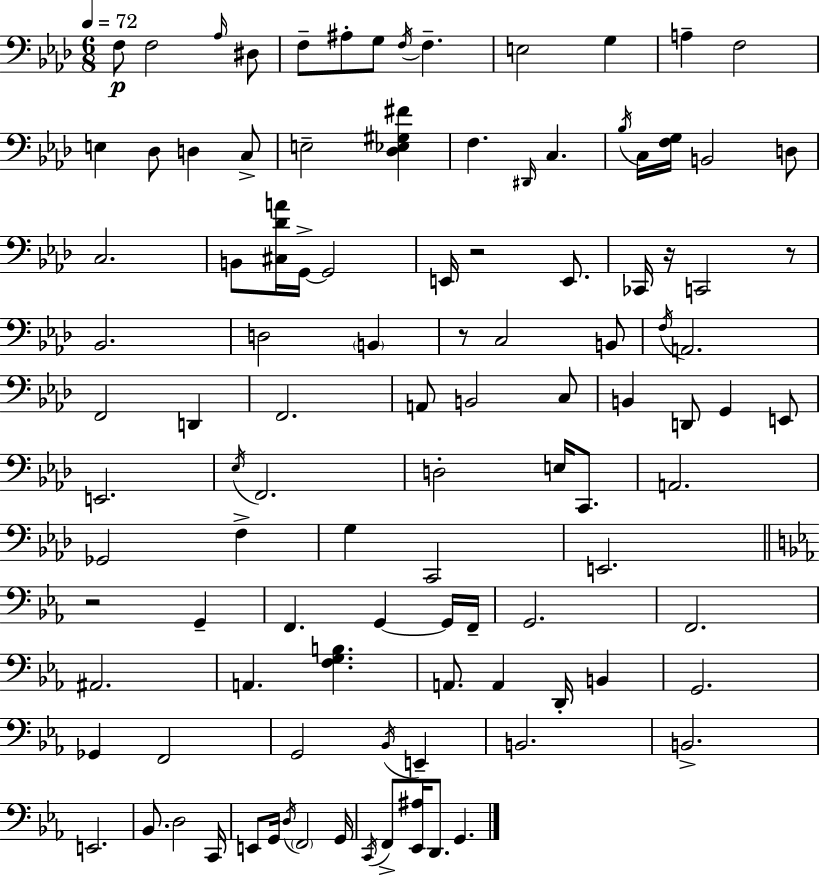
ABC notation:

X:1
T:
M:6/8
L:1/8
Q:1/4=72
K:Ab clef=bass
!p!F, F,4 {A,/2} ^D, | !tenuto!F, .^A, G, {/F,/2} !tenuto!F,3 | =E,4 G,2 | !tenuto!=A,2 F,4 |
=E,2 D, =D,2 !accent!C, | !tenuto!=E,4 [D,_E,^G,^F]2 | F,3 {^D,,/2} C,3 | {/B,/2} C,/2 [F,G,]/2 =B,,4 =D, |
C,6 | =B,, [^C,D=A]/2 !accent!G,,/2- G,,4 | =E,,/2 z4 =E,,3/2 | _C,,/2 z/2 =C,,4 z |
B,,6 | =D,4 =B,,2 | z C,4 =B,, | {/F,/2} =A,,6 |
F,,4 =D,,2 | F,,6 | =A,, =B,,4 C, | =B,,2 =D,, G,,2 =E,, |
=E,,6 | {/E,/2} F,,6 | .=D,4 =E,/2 C,,3/2 | =A,,6 |
_G,,4 !accent!F,2 | G,2 C,,4 | =E,,6 ||
K:Cm clef=bass
z4 !tenuto!G,,2 | F,,3 G,,2- G,,/2 !tenuto!F,,/2 | G,,6 | F,,6 |
^A,,6 | =A,,3 [F,G,=B,]3 | =A,,3/2 =A,,2 .D,,/2 =B,,2 | G,,6 |
_G,,2 F,,4 | G,,4 {/B,,/2} !tenuto!=E,,2 | =B,,6 | !accent!=B,,6 |
=E,,6 | B,,3/2 D,4 C,,/2 | =E,, G,,/2 {/D,/2} F,,4 G,,/2 | {/C,,/2} !accent!F,, [E,,^A,]/2 D,,3/2 G,,3 |]